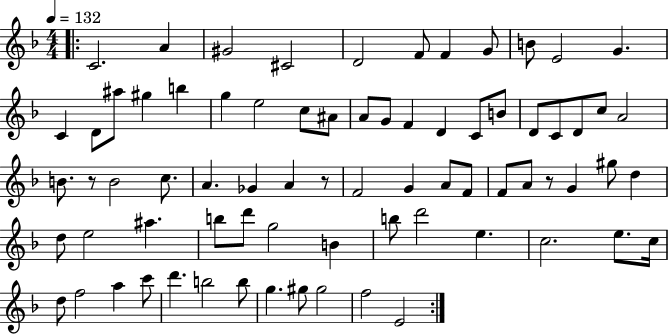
C4/h. A4/q G#4/h C#4/h D4/h F4/e F4/q G4/e B4/e E4/h G4/q. C4/q D4/e A#5/e G#5/q B5/q G5/q E5/h C5/e A#4/e A4/e G4/e F4/q D4/q C4/e B4/e D4/e C4/e D4/e C5/e A4/h B4/e. R/e B4/h C5/e. A4/q. Gb4/q A4/q R/e F4/h G4/q A4/e F4/e F4/e A4/e R/e G4/q G#5/e D5/q D5/e E5/h A#5/q. B5/e D6/e G5/h B4/q B5/e D6/h E5/q. C5/h. E5/e. C5/s D5/e F5/h A5/q C6/e D6/q. B5/h B5/e G5/q. G#5/e G#5/h F5/h E4/h